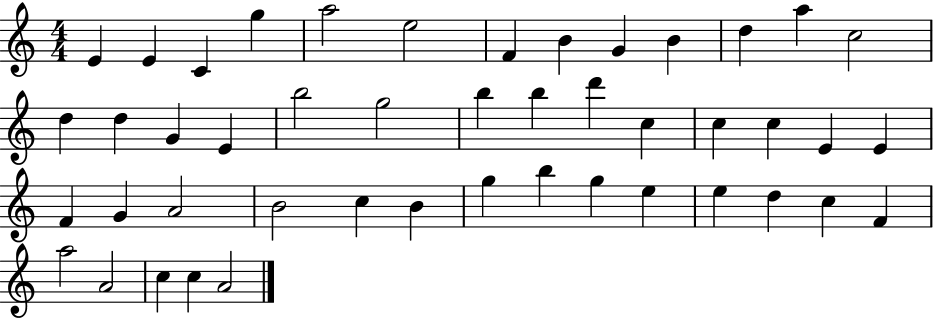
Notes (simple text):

E4/q E4/q C4/q G5/q A5/h E5/h F4/q B4/q G4/q B4/q D5/q A5/q C5/h D5/q D5/q G4/q E4/q B5/h G5/h B5/q B5/q D6/q C5/q C5/q C5/q E4/q E4/q F4/q G4/q A4/h B4/h C5/q B4/q G5/q B5/q G5/q E5/q E5/q D5/q C5/q F4/q A5/h A4/h C5/q C5/q A4/h